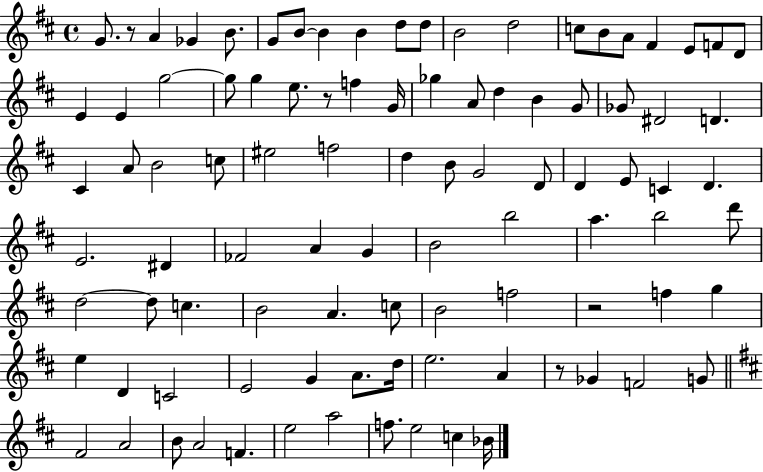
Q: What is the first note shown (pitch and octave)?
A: G4